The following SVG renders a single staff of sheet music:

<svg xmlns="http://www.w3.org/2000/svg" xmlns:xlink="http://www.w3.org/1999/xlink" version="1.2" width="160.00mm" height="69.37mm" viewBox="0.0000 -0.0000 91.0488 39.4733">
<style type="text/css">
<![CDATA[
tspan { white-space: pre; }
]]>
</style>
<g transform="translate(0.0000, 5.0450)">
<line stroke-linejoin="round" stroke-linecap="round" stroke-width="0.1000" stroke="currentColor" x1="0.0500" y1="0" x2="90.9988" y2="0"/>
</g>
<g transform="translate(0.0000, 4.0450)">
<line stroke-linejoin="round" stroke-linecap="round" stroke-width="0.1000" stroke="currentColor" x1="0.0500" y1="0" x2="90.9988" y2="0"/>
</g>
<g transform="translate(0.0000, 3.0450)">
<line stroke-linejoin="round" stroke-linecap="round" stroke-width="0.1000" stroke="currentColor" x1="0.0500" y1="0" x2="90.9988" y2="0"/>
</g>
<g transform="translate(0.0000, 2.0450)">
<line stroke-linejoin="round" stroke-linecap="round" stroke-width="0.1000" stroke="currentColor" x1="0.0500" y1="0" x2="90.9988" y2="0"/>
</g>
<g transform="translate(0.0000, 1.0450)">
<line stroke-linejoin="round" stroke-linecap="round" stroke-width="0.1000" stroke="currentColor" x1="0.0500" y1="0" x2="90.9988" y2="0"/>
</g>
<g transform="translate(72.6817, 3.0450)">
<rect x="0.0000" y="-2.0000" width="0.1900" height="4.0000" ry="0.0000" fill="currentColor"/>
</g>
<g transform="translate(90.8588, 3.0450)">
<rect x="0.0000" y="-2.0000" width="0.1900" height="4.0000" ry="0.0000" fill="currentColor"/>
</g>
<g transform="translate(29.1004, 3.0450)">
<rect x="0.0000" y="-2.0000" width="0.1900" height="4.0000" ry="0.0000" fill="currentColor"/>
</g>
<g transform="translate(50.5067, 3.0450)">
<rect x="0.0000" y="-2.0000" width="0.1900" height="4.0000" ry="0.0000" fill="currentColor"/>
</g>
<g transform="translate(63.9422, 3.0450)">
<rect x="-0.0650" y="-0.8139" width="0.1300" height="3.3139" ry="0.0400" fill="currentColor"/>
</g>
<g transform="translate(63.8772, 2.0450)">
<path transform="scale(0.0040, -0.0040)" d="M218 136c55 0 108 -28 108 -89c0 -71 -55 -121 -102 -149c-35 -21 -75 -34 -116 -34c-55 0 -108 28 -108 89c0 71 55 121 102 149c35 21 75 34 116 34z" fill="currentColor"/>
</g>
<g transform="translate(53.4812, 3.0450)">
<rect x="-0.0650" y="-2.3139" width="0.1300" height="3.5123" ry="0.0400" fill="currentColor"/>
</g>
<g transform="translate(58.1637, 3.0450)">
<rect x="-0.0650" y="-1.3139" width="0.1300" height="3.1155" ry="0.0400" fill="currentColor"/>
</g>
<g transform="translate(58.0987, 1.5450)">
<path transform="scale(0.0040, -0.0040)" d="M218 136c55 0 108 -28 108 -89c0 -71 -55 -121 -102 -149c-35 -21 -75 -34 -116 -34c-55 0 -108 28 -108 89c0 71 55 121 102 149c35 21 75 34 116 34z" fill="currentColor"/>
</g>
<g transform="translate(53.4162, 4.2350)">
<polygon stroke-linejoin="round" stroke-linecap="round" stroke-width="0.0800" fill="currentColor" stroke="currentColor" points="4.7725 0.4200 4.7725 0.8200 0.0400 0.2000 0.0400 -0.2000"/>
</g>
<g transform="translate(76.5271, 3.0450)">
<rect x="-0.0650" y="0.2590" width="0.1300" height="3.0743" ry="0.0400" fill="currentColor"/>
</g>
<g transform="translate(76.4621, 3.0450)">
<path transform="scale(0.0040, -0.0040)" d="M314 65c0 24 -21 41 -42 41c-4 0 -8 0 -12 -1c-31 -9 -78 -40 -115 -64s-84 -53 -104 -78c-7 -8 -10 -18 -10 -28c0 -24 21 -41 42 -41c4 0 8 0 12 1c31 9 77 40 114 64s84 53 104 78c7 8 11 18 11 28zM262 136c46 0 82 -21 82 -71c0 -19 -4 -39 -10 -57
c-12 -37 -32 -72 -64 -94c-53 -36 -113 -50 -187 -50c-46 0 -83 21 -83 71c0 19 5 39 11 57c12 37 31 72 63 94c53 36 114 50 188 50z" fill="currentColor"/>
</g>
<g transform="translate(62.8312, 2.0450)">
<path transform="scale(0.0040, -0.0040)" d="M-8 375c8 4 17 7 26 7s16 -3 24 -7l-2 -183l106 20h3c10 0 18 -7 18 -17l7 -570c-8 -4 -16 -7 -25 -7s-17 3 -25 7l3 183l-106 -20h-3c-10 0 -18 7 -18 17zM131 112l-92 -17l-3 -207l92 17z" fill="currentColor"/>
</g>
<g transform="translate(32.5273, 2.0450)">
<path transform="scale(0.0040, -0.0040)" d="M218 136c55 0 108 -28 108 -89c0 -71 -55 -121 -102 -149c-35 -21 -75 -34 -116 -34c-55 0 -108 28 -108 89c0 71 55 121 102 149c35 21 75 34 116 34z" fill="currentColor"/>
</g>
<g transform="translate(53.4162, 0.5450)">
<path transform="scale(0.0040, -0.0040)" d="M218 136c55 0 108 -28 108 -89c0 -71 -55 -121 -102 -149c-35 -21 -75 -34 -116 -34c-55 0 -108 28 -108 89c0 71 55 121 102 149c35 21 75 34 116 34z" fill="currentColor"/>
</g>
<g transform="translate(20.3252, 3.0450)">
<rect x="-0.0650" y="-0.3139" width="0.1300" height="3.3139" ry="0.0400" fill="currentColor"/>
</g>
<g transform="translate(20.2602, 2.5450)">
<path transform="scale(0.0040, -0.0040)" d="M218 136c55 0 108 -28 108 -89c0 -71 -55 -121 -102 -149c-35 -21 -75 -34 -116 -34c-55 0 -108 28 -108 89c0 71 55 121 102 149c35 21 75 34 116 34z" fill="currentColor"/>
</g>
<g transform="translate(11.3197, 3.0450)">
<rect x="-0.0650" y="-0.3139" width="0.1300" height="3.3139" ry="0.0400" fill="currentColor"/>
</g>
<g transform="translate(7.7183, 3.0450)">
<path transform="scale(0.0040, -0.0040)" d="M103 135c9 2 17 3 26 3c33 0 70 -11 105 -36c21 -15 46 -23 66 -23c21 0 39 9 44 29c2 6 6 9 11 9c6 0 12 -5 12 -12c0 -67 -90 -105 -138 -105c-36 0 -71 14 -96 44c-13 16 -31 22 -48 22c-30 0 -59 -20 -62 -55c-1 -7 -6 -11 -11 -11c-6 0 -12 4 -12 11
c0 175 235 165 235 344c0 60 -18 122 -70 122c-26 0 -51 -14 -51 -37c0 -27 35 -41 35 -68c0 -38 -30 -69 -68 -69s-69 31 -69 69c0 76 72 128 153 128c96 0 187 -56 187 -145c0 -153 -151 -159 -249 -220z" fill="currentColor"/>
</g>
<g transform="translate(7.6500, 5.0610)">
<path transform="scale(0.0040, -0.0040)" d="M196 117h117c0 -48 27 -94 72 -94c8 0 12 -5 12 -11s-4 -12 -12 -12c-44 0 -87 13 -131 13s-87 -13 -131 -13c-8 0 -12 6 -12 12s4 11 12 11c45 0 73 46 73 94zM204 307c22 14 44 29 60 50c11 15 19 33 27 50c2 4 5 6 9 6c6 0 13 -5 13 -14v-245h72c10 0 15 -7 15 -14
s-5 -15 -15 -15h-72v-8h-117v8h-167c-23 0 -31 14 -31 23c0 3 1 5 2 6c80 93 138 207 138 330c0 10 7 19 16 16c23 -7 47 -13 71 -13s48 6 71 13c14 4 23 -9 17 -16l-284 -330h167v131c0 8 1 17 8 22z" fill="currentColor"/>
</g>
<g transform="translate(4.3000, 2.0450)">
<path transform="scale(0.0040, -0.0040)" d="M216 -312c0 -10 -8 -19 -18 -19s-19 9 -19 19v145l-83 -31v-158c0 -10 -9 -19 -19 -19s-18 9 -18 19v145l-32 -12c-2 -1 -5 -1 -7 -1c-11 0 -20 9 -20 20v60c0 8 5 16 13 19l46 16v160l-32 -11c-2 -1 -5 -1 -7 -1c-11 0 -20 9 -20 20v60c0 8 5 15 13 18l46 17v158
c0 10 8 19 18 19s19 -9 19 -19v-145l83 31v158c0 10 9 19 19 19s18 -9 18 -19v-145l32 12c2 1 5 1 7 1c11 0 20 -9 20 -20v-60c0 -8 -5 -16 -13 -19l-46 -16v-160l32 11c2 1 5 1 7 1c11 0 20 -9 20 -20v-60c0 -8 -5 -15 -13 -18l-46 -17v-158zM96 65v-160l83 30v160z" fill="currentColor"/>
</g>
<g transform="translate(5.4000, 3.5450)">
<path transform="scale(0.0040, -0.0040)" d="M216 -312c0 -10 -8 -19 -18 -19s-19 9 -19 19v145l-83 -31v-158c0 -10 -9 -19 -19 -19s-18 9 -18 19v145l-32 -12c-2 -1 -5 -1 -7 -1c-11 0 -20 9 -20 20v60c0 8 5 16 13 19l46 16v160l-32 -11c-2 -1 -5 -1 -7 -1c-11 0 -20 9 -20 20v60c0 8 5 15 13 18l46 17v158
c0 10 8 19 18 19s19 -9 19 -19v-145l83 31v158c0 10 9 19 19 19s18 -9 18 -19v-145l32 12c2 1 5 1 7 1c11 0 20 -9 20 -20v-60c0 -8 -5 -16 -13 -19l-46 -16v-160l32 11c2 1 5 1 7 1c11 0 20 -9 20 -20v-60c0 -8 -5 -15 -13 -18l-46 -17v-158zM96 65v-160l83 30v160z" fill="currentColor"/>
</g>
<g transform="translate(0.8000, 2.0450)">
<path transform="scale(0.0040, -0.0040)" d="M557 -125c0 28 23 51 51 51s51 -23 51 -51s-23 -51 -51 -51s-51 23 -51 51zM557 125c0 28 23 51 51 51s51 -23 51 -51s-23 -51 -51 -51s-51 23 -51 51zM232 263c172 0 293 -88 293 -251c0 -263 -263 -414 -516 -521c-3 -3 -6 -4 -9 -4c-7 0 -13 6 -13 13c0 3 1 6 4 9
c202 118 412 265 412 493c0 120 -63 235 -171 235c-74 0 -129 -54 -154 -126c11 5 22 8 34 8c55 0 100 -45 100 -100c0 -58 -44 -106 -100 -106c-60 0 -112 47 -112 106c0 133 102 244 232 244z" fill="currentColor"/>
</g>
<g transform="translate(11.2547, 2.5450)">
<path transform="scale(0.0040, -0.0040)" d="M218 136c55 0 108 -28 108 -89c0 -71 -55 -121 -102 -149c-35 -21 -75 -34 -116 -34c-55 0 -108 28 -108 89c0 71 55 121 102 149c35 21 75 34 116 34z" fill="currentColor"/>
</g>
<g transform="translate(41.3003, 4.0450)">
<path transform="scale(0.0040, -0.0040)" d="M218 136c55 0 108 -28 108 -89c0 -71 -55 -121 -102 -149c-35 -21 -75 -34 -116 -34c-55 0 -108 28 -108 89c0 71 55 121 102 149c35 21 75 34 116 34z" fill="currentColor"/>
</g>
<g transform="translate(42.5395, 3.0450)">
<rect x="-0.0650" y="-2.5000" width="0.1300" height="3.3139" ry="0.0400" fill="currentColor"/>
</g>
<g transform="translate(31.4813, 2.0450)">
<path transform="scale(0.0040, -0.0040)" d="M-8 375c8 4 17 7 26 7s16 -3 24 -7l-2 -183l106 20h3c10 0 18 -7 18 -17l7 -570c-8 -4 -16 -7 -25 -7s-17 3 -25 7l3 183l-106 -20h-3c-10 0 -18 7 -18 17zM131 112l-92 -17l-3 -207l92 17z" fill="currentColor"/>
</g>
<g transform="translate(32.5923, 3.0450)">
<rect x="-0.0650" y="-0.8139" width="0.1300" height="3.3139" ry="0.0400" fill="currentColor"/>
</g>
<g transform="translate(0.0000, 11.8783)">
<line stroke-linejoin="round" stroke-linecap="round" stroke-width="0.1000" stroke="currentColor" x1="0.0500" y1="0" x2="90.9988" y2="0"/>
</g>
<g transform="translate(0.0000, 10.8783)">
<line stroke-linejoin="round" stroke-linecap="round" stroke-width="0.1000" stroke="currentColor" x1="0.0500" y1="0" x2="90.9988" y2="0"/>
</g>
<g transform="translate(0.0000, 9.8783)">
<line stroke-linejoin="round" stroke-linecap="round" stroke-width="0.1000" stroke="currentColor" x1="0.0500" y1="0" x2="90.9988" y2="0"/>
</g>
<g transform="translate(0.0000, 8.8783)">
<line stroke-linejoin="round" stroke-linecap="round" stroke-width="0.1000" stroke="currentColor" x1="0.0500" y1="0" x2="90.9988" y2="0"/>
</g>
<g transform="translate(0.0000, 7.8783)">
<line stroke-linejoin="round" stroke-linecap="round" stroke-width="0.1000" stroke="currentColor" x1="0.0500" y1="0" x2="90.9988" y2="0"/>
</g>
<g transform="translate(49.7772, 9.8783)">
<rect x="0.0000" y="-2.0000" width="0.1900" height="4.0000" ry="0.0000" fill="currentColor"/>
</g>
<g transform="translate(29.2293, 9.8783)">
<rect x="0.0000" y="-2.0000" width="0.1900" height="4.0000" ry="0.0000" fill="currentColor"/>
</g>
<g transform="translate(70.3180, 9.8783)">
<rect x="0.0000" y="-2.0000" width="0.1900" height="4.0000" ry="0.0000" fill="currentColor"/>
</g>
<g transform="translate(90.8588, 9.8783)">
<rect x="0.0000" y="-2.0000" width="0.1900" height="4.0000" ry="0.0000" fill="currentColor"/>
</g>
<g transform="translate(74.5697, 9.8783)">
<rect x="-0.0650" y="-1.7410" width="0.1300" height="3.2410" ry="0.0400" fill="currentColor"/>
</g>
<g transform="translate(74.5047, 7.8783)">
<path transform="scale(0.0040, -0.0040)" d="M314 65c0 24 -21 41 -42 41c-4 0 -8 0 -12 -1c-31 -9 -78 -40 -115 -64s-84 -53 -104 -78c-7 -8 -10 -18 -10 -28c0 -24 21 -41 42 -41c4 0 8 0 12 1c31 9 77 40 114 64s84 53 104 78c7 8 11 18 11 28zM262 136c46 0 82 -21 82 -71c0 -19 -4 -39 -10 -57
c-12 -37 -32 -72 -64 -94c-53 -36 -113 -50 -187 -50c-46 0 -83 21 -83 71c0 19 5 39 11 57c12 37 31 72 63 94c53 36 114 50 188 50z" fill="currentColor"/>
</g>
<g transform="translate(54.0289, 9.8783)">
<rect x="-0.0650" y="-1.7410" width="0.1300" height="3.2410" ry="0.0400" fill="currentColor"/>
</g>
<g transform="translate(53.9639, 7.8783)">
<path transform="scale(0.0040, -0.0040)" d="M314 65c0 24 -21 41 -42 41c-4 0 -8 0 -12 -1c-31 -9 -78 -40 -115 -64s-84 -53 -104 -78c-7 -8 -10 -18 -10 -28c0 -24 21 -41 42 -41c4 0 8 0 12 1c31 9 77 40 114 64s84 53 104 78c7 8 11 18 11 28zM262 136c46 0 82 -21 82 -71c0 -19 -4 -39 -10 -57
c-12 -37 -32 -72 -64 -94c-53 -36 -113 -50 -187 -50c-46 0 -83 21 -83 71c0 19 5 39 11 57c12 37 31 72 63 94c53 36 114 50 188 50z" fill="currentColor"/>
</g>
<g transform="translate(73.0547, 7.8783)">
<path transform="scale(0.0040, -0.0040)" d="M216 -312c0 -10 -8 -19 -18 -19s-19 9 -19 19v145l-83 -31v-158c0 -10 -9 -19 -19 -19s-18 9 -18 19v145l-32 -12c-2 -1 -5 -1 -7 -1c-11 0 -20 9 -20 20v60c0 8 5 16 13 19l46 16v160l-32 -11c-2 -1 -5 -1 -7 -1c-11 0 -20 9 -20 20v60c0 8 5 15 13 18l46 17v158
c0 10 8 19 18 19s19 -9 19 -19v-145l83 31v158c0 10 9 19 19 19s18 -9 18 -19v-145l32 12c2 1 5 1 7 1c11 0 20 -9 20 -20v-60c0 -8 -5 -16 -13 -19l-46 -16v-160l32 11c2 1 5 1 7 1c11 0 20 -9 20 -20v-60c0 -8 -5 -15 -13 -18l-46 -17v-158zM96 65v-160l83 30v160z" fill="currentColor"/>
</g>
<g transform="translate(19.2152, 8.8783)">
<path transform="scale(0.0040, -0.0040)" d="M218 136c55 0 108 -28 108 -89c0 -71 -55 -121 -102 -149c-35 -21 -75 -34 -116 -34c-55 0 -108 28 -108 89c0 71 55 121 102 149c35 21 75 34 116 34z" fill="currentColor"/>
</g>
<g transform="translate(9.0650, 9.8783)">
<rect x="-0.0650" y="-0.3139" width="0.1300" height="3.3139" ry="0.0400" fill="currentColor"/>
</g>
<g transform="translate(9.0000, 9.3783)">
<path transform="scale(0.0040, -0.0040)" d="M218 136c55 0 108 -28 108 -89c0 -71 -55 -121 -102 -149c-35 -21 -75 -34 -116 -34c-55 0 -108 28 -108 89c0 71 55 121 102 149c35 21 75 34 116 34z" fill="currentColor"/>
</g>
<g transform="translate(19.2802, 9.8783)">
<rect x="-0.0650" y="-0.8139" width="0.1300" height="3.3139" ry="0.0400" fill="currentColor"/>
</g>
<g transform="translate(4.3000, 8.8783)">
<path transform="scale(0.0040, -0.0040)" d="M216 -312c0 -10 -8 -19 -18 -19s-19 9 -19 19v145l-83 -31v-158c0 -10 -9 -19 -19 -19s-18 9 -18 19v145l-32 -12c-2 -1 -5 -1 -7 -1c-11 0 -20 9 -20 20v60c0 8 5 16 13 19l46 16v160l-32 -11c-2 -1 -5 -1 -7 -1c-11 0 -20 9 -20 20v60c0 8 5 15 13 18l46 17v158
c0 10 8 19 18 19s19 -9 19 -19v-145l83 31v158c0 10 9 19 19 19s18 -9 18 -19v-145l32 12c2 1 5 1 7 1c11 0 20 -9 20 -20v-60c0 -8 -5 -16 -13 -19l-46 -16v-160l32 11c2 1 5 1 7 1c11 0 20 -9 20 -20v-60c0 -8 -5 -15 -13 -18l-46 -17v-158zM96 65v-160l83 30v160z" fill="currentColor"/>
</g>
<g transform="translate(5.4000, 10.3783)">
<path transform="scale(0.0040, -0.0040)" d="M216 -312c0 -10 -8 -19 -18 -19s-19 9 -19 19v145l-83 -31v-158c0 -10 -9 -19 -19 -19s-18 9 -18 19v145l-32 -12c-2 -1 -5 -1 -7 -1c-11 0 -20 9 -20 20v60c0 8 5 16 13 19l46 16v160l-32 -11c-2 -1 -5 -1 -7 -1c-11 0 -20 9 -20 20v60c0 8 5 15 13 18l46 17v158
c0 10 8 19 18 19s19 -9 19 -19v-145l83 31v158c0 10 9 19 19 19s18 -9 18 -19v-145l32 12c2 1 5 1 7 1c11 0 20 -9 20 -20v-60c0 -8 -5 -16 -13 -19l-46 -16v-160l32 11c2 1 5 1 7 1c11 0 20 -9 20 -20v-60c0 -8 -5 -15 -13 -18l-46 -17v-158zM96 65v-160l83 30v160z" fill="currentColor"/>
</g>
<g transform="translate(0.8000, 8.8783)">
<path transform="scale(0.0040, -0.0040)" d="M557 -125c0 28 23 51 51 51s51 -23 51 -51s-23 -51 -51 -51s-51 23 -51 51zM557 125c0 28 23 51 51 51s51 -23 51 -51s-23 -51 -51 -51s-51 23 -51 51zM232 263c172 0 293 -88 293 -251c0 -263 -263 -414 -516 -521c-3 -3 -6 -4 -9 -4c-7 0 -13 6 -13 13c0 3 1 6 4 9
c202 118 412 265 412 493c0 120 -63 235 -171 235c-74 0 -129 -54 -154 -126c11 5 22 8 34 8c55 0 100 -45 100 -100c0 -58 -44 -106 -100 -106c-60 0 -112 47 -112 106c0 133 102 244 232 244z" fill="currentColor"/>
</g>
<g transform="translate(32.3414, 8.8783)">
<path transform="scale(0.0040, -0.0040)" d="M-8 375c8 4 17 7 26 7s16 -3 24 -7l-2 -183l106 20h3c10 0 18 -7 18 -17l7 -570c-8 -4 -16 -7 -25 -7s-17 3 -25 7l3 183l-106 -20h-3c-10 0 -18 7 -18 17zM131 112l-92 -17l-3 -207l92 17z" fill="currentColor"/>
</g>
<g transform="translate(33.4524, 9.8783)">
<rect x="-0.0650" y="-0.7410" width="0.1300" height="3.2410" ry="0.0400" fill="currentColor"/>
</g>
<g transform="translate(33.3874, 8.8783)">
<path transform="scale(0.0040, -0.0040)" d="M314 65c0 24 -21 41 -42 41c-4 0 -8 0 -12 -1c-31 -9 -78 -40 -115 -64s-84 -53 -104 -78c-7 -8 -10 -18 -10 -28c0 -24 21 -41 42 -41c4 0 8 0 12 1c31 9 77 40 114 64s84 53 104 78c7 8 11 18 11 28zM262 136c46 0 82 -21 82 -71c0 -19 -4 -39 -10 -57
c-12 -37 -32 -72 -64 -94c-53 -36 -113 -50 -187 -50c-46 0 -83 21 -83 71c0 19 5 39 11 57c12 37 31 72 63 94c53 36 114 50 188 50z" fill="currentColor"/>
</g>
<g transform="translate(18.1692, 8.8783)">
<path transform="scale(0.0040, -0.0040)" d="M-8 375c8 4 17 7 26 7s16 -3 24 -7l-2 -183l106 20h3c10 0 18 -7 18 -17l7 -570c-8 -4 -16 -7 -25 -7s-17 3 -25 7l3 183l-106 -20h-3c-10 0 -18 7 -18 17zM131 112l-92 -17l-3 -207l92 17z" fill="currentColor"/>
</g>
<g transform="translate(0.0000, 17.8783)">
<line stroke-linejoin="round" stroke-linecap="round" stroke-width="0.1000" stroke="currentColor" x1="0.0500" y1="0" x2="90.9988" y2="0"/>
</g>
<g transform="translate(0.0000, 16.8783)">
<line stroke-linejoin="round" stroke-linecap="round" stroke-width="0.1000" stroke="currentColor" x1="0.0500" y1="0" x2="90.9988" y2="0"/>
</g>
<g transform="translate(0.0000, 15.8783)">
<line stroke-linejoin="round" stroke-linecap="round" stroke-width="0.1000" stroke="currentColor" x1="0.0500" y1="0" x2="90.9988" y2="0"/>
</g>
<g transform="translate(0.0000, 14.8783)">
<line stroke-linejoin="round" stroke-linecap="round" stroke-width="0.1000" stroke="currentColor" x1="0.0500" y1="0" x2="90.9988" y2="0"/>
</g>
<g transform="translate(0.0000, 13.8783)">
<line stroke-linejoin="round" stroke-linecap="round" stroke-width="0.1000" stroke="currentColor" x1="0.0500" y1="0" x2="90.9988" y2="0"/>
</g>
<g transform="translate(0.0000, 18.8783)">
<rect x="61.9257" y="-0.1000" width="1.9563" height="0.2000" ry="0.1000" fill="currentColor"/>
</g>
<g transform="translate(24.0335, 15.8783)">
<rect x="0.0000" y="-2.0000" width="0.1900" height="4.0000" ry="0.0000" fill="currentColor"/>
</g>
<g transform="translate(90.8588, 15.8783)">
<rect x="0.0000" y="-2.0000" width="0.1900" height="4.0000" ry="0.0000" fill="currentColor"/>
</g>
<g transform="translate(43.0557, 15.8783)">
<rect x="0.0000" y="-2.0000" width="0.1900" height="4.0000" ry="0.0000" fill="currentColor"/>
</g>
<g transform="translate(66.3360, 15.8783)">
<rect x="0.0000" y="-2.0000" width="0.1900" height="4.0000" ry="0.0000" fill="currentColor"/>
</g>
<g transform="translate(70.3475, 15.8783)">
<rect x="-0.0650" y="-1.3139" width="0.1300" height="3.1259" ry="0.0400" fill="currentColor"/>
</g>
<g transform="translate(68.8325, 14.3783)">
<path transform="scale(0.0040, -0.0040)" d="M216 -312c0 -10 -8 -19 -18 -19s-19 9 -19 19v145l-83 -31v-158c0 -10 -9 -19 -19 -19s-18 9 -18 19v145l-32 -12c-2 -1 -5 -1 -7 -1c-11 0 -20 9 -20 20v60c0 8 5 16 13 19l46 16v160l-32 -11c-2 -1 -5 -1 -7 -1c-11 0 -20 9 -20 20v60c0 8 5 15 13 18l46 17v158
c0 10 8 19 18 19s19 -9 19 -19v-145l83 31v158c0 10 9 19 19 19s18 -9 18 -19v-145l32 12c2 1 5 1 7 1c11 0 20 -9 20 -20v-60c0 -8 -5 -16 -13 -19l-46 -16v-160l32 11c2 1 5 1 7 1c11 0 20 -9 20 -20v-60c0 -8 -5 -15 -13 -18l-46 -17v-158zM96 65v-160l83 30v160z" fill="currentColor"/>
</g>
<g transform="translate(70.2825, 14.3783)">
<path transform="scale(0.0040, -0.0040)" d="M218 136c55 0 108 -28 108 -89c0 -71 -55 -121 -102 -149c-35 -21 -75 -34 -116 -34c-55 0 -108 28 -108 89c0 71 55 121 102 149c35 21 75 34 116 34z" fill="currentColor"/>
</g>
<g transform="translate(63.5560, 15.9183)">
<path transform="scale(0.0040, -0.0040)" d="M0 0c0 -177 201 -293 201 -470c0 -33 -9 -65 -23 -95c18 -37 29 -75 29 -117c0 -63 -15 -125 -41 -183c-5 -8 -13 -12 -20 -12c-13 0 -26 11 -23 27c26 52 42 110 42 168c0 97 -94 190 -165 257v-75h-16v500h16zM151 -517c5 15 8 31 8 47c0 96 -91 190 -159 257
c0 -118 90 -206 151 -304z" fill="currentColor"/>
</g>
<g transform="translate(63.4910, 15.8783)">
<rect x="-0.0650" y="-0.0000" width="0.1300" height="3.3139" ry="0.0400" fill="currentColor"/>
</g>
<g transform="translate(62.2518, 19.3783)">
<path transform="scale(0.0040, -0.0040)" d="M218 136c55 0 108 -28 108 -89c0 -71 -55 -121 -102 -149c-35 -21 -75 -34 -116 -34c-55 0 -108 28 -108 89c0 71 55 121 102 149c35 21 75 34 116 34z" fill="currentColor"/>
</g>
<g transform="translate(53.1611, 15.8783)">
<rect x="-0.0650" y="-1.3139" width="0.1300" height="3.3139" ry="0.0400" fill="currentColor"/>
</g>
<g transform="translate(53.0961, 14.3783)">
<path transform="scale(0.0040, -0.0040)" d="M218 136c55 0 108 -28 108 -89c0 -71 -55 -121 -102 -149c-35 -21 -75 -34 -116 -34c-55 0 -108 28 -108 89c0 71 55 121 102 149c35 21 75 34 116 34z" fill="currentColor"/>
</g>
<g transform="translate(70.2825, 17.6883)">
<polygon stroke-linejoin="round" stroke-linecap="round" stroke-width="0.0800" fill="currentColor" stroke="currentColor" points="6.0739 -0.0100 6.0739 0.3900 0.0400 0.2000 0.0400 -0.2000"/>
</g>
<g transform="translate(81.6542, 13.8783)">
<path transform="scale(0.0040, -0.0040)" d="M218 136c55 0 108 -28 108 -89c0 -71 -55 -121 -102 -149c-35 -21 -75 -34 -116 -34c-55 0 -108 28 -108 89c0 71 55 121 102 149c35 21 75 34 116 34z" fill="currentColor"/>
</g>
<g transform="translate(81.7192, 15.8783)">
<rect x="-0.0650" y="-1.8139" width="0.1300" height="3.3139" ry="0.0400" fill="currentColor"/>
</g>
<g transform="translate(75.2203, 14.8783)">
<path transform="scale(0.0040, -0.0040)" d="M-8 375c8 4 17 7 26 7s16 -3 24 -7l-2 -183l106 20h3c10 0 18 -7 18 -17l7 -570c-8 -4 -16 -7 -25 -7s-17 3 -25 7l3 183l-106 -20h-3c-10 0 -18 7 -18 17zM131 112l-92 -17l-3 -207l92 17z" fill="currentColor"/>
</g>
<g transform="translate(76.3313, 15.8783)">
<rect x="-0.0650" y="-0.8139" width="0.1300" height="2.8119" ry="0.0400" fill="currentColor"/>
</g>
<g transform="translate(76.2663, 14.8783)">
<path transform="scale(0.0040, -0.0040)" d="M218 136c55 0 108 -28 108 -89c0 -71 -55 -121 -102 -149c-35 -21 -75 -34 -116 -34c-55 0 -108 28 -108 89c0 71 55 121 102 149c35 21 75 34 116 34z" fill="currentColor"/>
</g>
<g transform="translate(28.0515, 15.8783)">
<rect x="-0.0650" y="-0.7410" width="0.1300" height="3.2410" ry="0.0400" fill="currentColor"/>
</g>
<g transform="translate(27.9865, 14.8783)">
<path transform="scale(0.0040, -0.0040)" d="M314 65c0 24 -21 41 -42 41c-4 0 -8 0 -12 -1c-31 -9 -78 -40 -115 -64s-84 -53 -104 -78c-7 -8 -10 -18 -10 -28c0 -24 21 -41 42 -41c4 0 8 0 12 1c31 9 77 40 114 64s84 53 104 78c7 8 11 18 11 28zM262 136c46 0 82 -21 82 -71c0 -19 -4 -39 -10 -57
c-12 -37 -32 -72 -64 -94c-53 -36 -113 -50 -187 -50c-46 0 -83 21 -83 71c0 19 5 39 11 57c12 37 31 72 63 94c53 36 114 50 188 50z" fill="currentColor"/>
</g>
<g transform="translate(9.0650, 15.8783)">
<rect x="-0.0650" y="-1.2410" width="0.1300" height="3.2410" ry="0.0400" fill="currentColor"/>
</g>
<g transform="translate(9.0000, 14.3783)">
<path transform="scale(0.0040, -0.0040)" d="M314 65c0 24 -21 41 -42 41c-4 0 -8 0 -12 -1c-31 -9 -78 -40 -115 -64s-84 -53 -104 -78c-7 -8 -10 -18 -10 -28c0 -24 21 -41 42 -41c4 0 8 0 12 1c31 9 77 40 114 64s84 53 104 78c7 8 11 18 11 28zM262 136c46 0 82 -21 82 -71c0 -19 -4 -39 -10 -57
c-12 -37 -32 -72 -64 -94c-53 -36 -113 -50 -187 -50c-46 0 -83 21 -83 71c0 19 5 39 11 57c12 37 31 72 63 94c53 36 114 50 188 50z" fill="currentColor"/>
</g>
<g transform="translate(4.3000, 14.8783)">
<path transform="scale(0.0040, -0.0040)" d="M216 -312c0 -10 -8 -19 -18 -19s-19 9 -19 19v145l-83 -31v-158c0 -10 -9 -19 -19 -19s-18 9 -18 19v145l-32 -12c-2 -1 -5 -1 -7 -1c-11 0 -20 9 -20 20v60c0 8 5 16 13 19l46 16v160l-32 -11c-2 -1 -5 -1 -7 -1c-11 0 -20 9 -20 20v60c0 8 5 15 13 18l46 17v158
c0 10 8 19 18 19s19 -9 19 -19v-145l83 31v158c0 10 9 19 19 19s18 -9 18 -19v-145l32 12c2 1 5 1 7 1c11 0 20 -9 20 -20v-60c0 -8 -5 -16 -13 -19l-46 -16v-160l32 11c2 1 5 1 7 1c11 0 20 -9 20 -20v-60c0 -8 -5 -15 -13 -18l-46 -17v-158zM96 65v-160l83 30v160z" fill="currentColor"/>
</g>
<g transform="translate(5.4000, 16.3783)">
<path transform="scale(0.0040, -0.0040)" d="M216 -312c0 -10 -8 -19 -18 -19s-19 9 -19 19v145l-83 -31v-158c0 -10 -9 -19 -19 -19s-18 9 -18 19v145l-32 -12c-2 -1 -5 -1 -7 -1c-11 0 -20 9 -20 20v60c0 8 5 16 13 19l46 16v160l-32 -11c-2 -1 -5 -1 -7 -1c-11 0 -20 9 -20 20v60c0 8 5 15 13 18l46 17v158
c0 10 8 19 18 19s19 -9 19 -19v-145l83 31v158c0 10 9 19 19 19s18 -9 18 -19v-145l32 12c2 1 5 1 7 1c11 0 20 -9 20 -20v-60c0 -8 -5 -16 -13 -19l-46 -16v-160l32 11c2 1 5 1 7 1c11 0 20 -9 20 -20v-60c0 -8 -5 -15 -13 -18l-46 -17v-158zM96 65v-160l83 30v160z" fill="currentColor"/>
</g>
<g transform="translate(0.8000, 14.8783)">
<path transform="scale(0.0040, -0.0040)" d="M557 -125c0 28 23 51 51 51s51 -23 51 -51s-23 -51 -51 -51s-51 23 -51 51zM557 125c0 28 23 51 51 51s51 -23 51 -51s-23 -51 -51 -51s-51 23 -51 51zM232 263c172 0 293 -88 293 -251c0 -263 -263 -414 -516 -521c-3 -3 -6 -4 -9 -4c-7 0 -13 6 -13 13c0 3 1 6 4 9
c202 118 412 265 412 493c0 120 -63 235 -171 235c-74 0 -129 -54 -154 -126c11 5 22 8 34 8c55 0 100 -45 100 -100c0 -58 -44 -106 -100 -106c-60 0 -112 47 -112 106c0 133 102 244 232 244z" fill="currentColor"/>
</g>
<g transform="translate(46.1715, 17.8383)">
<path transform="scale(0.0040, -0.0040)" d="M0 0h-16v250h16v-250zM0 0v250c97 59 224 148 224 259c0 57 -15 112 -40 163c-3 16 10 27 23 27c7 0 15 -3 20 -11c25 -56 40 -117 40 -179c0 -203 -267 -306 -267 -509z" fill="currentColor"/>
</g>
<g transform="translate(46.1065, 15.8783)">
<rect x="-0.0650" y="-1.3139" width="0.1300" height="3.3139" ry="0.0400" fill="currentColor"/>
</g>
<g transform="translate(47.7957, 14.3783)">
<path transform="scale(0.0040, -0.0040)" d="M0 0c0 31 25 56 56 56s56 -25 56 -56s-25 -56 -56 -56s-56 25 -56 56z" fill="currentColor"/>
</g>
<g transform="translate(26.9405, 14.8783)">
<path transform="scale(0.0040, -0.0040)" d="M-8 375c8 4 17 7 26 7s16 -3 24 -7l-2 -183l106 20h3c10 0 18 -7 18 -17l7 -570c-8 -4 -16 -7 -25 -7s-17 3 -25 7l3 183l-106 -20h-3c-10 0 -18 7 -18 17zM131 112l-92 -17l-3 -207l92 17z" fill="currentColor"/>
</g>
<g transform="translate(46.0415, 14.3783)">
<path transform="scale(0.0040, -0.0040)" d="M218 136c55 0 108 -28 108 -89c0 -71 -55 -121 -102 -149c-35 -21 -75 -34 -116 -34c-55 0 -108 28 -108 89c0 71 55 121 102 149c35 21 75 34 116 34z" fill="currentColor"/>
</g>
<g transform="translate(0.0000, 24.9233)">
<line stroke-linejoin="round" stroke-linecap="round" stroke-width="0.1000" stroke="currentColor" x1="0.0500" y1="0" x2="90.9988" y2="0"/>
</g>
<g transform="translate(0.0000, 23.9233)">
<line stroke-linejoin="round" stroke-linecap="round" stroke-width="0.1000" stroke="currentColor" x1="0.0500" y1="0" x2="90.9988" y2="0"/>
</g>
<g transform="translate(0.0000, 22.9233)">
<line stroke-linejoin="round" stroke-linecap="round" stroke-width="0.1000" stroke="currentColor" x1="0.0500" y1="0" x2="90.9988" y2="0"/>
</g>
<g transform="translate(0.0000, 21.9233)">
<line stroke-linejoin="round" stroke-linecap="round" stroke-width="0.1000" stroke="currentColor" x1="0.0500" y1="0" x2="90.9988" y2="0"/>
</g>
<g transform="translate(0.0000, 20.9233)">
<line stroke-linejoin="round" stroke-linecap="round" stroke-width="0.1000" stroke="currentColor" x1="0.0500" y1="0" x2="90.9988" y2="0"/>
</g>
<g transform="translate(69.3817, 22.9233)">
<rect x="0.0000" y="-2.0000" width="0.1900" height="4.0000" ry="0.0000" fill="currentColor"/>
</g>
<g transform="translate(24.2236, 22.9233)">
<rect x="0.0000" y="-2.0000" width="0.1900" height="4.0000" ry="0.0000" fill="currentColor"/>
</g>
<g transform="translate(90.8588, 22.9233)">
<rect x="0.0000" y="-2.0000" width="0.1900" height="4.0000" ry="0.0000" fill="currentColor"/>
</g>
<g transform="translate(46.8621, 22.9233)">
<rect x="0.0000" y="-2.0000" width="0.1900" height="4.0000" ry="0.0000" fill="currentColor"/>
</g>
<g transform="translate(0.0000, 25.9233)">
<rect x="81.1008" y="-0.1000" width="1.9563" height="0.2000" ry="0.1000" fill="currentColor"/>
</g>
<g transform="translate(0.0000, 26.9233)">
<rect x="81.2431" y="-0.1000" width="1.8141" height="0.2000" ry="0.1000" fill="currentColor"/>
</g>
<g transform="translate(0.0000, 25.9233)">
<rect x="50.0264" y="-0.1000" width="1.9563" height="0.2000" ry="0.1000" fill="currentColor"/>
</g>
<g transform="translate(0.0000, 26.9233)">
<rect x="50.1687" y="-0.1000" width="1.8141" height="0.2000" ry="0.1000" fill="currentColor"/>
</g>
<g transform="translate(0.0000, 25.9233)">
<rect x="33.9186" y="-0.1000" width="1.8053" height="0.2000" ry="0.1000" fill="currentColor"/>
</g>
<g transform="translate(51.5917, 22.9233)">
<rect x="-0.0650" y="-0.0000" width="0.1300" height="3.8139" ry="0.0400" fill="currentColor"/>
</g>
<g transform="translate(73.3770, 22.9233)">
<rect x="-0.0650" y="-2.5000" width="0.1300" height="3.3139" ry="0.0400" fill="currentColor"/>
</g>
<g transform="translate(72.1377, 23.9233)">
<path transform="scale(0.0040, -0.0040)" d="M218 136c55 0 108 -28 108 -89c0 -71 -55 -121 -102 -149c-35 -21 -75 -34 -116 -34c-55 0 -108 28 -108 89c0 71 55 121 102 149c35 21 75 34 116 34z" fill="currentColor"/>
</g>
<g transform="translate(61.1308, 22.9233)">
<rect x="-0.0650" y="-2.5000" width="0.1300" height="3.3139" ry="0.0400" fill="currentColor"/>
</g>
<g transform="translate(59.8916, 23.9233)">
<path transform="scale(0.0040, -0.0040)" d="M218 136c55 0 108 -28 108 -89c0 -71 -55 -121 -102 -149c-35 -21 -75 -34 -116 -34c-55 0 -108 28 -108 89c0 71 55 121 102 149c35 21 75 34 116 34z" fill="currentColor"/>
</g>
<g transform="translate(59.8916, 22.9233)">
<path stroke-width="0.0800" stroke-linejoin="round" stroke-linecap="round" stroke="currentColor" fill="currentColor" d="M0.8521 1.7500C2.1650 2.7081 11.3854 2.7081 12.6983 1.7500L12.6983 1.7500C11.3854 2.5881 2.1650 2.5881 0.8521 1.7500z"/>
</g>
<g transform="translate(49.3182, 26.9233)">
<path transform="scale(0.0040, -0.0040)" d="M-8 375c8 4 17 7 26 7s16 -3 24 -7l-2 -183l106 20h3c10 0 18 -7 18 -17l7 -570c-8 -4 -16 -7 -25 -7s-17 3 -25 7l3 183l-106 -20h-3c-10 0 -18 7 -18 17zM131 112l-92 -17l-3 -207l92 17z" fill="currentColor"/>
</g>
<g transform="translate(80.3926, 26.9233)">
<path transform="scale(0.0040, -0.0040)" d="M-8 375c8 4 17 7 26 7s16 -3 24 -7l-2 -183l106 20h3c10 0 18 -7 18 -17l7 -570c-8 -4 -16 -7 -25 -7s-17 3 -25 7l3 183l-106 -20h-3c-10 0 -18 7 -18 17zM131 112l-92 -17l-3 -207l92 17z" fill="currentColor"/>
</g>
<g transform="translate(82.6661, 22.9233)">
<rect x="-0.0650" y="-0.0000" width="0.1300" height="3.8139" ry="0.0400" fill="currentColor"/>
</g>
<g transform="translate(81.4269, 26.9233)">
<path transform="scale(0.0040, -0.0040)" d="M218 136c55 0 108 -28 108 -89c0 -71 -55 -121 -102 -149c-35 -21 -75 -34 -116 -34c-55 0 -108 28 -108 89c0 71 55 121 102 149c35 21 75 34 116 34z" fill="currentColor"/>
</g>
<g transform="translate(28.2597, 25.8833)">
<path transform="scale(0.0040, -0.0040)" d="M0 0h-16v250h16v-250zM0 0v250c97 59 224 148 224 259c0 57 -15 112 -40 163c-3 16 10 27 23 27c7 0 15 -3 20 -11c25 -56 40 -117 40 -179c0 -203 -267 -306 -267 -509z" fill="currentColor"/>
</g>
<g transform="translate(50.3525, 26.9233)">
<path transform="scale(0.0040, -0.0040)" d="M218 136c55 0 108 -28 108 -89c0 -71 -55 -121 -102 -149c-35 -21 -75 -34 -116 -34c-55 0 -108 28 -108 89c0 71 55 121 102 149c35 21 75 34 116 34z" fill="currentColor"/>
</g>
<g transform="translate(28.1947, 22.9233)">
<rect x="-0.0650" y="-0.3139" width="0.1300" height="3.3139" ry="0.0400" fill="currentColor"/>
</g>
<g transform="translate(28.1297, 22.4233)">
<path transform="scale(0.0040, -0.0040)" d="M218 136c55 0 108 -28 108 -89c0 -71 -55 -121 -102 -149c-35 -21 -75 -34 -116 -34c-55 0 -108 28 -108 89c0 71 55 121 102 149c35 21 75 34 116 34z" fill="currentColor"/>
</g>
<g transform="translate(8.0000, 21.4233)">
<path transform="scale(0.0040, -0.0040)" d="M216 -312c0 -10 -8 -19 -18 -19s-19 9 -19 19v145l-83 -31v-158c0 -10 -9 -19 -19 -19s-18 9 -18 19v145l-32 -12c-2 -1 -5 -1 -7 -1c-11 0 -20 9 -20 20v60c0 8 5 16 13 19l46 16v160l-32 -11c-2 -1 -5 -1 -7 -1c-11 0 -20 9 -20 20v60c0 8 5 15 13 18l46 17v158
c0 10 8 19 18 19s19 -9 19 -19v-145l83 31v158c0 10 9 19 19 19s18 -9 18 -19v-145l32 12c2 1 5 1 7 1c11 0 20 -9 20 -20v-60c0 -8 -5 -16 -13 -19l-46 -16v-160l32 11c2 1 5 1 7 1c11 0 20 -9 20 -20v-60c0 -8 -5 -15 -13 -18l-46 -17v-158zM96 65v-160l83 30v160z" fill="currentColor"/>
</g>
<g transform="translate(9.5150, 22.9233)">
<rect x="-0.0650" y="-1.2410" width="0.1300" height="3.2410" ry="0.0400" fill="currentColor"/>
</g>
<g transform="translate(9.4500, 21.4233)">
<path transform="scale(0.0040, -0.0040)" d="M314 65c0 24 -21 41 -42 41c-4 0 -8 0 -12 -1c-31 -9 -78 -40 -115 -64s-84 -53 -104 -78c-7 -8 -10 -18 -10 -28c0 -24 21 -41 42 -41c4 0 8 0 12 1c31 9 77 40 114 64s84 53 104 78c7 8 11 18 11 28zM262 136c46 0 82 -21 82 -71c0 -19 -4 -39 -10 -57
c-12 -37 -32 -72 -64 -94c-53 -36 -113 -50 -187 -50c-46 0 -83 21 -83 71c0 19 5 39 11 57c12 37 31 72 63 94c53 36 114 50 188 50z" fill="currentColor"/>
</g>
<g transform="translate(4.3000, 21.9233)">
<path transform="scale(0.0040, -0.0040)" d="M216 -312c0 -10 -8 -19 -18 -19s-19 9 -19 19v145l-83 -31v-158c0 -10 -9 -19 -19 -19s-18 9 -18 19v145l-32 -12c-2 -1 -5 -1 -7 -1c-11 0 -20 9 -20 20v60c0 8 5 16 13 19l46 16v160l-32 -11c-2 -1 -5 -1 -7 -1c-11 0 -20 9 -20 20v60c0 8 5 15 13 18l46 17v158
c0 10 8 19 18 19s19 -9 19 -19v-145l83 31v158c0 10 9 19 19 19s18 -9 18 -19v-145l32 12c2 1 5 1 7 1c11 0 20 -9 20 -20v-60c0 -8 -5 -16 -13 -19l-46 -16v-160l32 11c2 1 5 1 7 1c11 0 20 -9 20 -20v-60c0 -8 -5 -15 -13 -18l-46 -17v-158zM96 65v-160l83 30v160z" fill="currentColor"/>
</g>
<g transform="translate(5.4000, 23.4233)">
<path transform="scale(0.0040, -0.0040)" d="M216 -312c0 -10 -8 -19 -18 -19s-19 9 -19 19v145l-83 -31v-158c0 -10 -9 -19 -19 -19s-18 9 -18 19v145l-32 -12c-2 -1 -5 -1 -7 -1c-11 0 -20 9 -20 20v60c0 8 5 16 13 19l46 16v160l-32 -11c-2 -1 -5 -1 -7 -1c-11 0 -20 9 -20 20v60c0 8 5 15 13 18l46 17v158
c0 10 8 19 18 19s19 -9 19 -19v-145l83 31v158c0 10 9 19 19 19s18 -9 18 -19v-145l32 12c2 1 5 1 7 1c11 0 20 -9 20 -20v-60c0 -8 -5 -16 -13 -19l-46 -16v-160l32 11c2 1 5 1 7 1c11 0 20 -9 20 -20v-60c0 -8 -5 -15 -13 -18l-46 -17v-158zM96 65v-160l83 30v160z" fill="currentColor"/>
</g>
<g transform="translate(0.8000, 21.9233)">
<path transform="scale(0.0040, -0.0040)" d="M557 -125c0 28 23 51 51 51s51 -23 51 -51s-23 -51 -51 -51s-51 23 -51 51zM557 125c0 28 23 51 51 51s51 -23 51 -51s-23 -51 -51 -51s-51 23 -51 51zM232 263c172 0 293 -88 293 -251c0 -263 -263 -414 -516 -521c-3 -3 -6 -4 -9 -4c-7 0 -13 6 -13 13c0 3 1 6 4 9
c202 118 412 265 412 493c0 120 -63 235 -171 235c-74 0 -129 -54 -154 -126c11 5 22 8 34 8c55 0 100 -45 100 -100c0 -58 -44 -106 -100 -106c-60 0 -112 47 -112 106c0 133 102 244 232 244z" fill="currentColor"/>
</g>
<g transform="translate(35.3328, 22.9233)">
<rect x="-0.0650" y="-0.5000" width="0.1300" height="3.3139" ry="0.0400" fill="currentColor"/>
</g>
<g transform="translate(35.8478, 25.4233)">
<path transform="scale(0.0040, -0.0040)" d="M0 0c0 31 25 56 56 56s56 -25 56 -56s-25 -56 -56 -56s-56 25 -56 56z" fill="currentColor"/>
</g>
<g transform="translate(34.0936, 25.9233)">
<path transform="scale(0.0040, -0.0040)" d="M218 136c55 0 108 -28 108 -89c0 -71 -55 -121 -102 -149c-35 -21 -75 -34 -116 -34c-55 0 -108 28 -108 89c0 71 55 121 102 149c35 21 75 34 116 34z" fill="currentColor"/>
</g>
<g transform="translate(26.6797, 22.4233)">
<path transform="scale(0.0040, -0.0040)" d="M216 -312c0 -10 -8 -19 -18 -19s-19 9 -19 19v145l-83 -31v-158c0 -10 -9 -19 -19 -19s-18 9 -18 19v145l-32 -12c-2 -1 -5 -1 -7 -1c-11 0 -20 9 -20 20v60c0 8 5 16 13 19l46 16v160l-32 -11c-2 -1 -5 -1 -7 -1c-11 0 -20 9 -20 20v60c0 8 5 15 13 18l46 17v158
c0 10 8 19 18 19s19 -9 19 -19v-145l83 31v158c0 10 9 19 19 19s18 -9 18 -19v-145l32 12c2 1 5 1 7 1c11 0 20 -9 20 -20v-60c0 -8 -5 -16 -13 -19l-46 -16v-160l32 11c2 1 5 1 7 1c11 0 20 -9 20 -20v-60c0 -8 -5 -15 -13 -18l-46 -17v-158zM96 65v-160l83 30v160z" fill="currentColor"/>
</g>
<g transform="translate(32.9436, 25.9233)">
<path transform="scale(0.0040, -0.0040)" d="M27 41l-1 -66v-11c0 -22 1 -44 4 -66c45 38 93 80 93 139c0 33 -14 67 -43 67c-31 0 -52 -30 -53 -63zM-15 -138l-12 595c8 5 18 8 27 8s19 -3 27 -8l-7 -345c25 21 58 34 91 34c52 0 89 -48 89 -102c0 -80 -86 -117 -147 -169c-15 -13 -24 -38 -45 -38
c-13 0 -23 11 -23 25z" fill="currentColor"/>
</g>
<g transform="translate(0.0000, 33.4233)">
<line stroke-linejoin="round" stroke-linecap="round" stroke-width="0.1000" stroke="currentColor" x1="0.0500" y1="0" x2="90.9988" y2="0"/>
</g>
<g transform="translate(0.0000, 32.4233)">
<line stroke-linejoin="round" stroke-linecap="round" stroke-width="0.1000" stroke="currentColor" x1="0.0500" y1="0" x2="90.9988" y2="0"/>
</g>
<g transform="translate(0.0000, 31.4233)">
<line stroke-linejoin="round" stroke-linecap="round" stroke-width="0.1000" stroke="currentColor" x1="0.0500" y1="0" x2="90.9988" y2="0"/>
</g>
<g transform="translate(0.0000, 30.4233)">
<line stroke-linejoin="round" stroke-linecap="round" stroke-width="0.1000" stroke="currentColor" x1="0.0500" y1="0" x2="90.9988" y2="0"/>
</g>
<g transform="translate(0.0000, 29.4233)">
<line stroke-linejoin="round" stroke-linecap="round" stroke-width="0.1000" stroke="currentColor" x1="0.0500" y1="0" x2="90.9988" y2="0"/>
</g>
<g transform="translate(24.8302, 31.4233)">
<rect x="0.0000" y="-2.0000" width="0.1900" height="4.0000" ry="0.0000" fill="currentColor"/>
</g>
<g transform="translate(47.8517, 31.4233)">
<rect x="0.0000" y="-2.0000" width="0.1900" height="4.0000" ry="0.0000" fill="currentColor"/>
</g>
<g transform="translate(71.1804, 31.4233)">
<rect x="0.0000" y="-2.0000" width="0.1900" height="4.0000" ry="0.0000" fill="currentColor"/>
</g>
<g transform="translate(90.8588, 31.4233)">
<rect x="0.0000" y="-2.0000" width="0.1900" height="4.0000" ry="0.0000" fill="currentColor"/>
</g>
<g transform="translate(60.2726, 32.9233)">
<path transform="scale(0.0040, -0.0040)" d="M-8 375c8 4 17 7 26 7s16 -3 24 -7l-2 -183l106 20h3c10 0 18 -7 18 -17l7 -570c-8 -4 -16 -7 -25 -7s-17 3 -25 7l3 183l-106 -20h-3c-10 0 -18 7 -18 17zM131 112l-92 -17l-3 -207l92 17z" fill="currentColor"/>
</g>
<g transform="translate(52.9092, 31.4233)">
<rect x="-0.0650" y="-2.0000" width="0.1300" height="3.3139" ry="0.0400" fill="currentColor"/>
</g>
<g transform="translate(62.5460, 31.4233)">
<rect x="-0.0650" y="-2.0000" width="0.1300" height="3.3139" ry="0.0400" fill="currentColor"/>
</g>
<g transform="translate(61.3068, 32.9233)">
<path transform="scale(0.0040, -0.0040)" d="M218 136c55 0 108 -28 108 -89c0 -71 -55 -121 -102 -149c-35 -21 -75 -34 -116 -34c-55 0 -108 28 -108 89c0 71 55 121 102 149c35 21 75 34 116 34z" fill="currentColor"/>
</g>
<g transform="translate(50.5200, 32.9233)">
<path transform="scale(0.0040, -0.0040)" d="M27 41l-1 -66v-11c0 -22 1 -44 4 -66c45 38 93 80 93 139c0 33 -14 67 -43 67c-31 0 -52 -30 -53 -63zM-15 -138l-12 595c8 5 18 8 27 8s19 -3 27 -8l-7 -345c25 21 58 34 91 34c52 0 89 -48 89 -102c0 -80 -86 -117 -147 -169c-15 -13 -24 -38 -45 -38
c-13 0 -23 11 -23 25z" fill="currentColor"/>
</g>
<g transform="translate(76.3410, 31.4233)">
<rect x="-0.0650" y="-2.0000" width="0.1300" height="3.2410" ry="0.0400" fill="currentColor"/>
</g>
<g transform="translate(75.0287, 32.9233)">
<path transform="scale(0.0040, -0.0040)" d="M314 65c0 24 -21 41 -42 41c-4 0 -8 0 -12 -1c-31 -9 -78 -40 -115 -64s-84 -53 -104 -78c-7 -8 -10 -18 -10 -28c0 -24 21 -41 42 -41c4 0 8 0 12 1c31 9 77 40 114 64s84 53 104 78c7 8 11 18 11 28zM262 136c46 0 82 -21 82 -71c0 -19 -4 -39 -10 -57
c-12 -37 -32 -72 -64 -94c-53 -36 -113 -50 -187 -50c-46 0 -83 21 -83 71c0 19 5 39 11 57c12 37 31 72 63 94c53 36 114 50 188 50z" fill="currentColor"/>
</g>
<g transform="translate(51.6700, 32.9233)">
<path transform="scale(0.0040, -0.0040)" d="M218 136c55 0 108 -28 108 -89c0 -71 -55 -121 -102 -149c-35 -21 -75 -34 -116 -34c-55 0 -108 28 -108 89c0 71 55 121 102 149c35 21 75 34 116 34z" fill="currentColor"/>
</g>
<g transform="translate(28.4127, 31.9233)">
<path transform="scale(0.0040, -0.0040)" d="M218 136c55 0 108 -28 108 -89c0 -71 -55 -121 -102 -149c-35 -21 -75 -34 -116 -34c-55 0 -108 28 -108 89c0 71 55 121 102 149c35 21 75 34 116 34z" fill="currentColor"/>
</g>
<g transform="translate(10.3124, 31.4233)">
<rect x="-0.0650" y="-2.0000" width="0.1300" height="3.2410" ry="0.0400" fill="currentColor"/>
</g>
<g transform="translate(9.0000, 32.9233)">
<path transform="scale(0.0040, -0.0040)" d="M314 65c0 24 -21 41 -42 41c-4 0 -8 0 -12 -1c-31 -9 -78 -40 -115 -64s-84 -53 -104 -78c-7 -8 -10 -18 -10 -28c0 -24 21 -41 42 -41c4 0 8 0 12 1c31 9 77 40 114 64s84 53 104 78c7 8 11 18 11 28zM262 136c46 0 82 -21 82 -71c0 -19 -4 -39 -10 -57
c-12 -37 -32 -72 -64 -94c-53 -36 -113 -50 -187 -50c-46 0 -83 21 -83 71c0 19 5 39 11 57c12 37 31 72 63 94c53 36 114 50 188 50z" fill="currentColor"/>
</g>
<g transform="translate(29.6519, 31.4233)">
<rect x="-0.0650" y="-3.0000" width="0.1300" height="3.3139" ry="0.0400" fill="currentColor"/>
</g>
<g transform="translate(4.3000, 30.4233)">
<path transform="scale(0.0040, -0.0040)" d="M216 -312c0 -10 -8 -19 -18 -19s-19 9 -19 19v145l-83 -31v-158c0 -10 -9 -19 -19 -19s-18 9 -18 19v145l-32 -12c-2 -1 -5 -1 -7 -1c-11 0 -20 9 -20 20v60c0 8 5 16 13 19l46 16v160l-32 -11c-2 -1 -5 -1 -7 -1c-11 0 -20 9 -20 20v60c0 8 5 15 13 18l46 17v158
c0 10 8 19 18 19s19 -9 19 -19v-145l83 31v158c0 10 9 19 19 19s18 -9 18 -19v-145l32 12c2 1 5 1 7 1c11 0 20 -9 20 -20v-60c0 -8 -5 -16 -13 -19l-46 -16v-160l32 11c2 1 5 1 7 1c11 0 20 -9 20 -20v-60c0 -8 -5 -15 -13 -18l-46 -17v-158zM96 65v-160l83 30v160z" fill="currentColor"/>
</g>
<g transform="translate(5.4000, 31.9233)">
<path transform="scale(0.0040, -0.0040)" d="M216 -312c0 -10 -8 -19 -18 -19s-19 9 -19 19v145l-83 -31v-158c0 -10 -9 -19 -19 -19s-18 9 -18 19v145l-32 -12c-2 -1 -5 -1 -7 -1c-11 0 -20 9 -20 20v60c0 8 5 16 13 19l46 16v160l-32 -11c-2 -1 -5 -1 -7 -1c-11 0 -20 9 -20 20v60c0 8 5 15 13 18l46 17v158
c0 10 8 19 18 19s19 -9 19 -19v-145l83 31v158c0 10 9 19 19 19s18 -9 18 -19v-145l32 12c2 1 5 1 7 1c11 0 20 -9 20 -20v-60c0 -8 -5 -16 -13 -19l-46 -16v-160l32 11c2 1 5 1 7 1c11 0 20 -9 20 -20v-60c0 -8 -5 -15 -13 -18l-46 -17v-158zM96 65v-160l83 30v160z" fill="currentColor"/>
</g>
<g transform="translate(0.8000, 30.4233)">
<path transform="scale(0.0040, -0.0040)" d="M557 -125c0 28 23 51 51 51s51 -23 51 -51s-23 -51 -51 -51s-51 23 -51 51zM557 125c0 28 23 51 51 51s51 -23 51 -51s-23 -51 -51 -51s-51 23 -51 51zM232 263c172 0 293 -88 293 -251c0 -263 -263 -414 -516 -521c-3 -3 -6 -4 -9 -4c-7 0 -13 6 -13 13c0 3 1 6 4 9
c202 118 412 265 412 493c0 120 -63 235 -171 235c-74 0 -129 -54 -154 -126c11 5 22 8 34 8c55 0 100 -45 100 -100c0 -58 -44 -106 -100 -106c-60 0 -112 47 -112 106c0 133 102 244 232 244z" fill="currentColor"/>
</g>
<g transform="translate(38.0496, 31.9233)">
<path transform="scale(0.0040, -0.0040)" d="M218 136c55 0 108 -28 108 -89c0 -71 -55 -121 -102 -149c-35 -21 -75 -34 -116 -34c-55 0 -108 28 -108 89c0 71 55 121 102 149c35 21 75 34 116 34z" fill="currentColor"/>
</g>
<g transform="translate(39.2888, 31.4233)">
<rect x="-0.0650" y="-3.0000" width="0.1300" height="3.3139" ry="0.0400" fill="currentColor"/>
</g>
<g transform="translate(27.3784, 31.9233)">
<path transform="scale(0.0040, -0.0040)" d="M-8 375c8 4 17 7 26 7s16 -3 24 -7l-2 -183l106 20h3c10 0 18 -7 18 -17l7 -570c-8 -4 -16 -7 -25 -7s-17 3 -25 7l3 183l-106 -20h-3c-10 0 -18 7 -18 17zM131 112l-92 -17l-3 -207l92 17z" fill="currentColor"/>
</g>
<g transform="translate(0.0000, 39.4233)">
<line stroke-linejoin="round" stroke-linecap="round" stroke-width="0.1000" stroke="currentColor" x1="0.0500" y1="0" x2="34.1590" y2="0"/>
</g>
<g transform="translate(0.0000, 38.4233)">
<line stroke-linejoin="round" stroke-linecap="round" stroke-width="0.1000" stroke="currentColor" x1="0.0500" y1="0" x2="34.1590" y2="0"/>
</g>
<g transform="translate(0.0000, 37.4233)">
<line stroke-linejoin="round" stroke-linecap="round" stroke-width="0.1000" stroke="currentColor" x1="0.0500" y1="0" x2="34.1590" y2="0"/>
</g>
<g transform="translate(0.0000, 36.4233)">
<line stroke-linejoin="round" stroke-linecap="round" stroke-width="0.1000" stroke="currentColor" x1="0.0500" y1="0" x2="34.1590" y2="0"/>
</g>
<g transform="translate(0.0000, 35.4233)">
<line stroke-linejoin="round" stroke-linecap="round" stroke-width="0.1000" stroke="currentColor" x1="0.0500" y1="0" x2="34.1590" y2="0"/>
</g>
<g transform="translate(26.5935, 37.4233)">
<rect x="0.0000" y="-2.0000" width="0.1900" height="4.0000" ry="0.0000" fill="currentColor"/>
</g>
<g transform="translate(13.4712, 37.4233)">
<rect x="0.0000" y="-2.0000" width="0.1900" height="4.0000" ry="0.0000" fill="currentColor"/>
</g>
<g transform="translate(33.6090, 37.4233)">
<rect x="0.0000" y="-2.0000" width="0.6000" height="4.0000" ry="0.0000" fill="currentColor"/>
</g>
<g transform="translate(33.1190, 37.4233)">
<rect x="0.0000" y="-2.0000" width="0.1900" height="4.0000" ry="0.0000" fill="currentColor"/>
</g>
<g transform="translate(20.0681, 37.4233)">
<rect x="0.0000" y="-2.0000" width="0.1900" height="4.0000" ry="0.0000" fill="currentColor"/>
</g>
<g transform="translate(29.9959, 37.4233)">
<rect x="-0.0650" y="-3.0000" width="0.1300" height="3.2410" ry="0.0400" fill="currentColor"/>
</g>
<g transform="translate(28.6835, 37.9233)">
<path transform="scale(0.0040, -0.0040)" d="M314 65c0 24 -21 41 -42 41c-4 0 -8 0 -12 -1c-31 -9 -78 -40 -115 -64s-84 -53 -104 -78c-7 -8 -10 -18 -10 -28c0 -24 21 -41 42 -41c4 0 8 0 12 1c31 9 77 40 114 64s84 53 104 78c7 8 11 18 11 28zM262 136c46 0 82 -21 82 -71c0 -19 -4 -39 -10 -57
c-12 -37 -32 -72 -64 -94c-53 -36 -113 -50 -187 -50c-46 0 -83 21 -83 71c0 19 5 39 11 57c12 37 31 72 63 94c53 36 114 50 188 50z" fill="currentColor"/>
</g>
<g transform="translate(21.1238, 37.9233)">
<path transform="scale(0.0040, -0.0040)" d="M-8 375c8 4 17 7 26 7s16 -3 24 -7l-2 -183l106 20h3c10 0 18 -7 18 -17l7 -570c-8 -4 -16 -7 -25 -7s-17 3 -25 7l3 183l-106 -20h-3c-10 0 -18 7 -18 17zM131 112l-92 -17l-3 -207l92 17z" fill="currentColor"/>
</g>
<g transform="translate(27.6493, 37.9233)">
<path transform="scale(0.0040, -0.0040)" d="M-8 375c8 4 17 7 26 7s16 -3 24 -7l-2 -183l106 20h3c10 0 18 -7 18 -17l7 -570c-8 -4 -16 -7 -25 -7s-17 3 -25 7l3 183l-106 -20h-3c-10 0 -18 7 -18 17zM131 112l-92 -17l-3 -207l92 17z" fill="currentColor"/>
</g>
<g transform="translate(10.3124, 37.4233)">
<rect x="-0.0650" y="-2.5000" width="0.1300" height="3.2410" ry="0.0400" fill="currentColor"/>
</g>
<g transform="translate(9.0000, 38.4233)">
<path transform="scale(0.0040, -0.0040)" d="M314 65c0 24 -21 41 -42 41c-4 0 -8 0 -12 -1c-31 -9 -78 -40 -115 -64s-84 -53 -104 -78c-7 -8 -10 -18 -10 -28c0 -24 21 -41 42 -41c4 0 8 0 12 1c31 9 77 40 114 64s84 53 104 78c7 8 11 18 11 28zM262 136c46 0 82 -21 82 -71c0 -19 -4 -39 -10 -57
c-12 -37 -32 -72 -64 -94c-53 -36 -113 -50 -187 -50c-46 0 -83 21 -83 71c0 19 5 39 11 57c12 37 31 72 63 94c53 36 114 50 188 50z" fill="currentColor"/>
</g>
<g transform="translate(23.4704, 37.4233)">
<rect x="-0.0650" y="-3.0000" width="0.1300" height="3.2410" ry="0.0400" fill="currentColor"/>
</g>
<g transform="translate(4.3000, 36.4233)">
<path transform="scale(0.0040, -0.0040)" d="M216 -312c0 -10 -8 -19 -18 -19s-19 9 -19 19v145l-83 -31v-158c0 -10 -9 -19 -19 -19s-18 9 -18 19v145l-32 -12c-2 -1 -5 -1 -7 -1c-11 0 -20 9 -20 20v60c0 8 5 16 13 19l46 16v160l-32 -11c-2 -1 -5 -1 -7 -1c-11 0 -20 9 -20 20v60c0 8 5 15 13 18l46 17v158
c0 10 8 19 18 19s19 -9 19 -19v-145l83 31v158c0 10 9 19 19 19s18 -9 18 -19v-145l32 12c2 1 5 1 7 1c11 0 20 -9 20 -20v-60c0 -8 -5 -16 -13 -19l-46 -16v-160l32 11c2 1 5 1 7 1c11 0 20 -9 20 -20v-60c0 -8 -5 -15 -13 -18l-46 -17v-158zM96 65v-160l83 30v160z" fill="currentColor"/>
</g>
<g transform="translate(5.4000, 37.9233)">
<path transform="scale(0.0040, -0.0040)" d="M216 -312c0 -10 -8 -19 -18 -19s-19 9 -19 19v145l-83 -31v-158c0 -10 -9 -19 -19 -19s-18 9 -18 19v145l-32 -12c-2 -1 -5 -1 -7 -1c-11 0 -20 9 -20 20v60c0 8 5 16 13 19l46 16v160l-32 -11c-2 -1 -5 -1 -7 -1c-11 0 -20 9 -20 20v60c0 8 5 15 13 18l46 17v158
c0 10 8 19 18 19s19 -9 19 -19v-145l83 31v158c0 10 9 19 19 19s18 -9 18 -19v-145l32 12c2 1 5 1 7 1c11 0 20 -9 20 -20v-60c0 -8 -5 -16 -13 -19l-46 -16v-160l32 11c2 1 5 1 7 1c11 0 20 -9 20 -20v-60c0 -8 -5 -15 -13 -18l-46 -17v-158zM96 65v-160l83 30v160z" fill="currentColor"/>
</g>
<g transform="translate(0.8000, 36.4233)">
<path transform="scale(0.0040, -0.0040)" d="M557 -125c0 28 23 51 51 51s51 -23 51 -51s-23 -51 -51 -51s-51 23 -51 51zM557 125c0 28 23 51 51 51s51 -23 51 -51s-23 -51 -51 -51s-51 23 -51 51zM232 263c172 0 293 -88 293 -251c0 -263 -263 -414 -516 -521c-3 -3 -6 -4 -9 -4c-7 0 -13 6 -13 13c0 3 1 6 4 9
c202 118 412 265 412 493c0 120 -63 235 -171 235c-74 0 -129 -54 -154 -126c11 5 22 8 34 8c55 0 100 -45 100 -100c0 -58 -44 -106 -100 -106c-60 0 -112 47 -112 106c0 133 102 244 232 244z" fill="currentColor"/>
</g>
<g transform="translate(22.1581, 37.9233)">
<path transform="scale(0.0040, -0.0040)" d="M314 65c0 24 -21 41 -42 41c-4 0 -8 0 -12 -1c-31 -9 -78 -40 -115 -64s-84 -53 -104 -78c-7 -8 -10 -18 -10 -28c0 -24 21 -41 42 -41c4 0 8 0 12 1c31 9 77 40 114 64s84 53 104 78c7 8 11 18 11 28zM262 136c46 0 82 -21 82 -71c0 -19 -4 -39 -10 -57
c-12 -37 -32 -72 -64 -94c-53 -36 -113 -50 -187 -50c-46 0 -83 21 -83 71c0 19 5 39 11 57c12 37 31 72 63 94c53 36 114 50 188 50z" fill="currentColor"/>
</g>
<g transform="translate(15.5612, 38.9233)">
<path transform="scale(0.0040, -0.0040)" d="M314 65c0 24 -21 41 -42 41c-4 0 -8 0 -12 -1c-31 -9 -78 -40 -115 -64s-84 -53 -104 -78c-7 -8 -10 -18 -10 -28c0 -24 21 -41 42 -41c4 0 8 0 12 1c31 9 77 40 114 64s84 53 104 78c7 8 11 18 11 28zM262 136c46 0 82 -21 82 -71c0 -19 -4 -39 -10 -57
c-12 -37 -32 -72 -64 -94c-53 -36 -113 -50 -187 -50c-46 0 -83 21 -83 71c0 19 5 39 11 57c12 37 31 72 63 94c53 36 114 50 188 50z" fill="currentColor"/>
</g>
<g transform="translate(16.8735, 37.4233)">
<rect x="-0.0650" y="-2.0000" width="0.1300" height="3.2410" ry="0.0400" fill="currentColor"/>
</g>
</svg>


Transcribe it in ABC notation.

X:1
T:
M:2/4
L:1/8
K:D clef=bass
E,2 E,2 | =F,2 B,,2 | B, G, =F,2 | D,4 |
E,2 =F,2 | =F,4 | A,4 | ^A,4 |
G,4 | =F,4 | G,3/2 G,2 D,,/2 | ^G, =F, A,2 |
^G,4 | ^E, _E,,3 | =C,,2 B,,2- | B,,2 =C,,2 |
A,,4 | =C,2 =C,2 | _A,,2 =A,,2 | A,,4 |
B,,4 | A,,4 | =C,4 | =C,4 |]